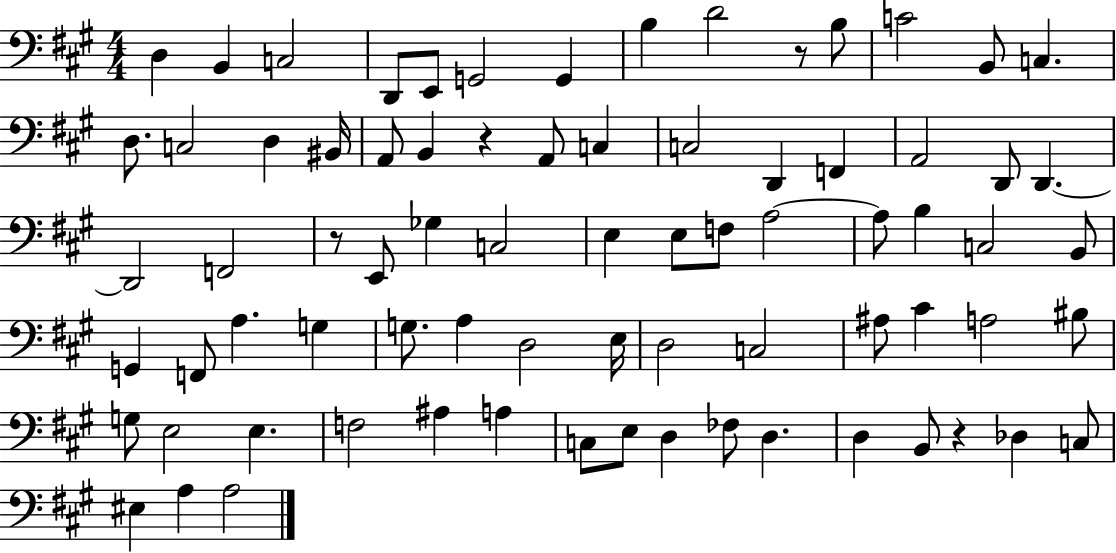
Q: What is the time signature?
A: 4/4